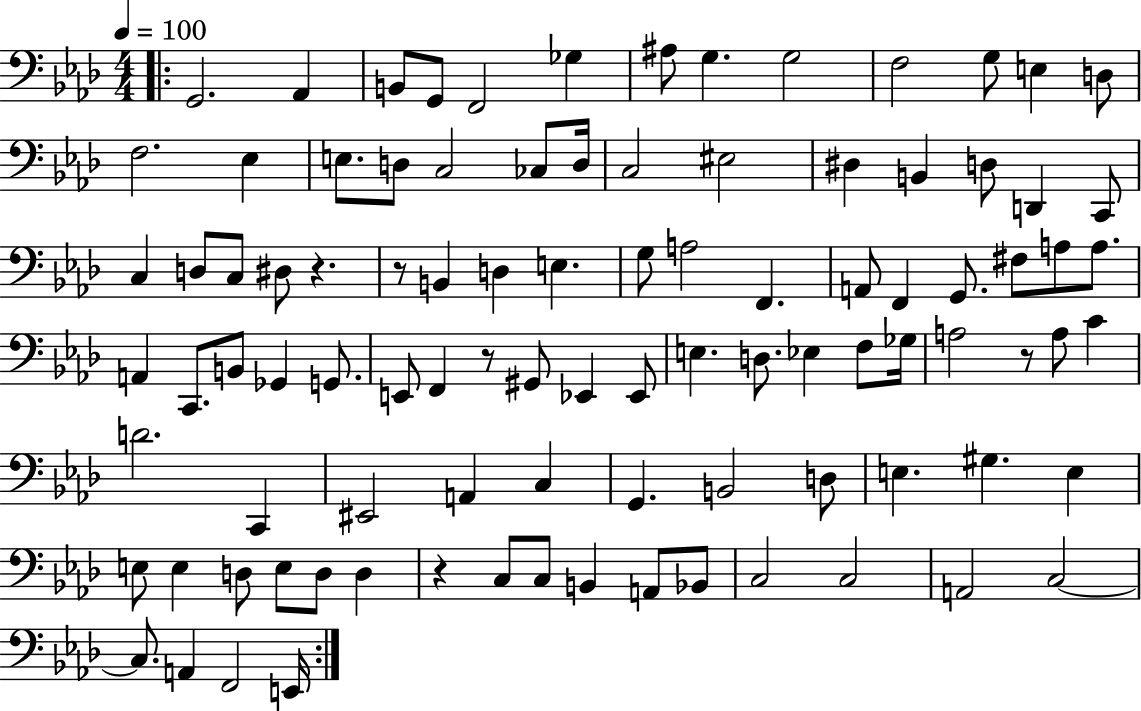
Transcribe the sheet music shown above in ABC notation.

X:1
T:
M:4/4
L:1/8
Q:1/4=100
K:Ab clef=bass
|: G,,6 A,,2 | =B,, G,, F,,4 _G,2 | ^A, G,3 G,4 | F,4 G, =E,2 =D, |
F,6 E,2 | =E,3/2 =D, C,4 _C, =D,/2 | C,4 ^E,4 | ^D,2 =B,,2 =D, =D,,2 C,, |
C,2 =D, C, ^D, z3 | z =B,,2 =D,2 =E,3 | G, =A,4 F,,3 | =A,, F,,2 G,,3/2 ^F, =A, =A,3/2 |
=A,,2 C,,3/2 =B,, _G,,2 =G,,3/2 | =E,, F,,2 z ^G,, _E,,2 _E,, | =E,3 =D,3/2 _E,2 F, _G,/2 | =A,4 z =A, C2 |
=D6 C,,2 | ^E,,4 =A,,2 C,2 | G,,3 =B,,4 =D, | =E,3 ^G,3 =E,2 |
=E, =E,2 =D, =E, =D, =D,2 | z2 C, C, =B,,2 =A,, _B,, | C,4 C,4 | =A,,4 C,4- |
C,3/2 =A,,2 F,,4 =E,,/2 :|